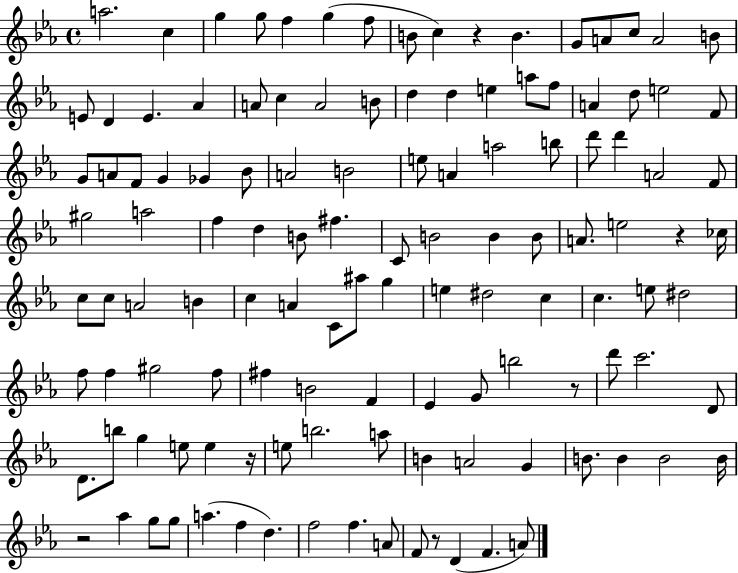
{
  \clef treble
  \time 4/4
  \defaultTimeSignature
  \key ees \major
  a''2. c''4 | g''4 g''8 f''4 g''4( f''8 | b'8 c''4) r4 b'4. | g'8 a'8 c''8 a'2 b'8 | \break e'8 d'4 e'4. aes'4 | a'8 c''4 a'2 b'8 | d''4 d''4 e''4 a''8 f''8 | a'4 d''8 e''2 f'8 | \break g'8 a'8 f'8 g'4 ges'4 bes'8 | a'2 b'2 | e''8 a'4 a''2 b''8 | d'''8 d'''4 a'2 f'8 | \break gis''2 a''2 | f''4 d''4 b'8 fis''4. | c'8 b'2 b'4 b'8 | a'8. e''2 r4 ces''16 | \break c''8 c''8 a'2 b'4 | c''4 a'4 c'8 ais''8 g''4 | e''4 dis''2 c''4 | c''4. e''8 dis''2 | \break f''8 f''4 gis''2 f''8 | fis''4 b'2 f'4 | ees'4 g'8 b''2 r8 | d'''8 c'''2. d'8 | \break d'8. b''8 g''4 e''8 e''4 r16 | e''8 b''2. a''8 | b'4 a'2 g'4 | b'8. b'4 b'2 b'16 | \break r2 aes''4 g''8 g''8 | a''4.( f''4 d''4.) | f''2 f''4. a'8 | f'8 r8 d'4( f'4. a'8) | \break \bar "|."
}